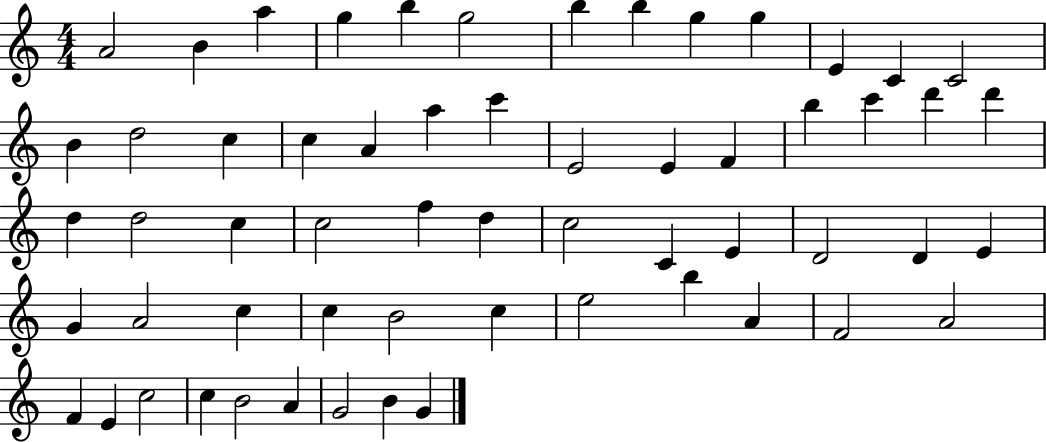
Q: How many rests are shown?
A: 0